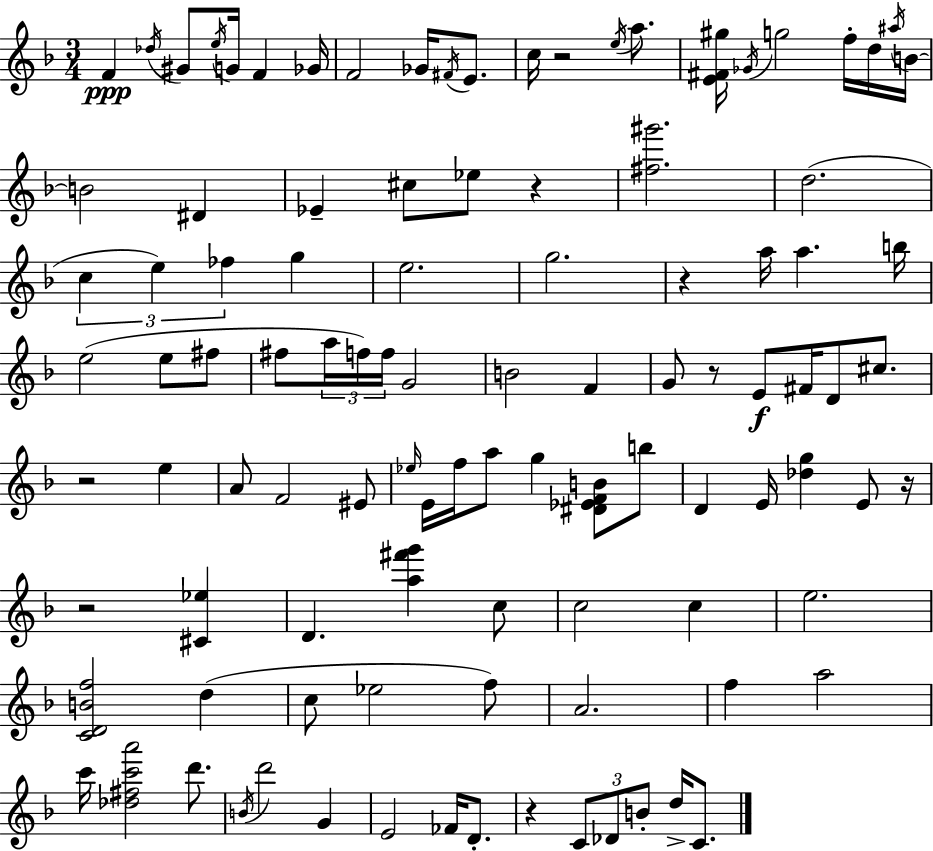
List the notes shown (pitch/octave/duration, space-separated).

F4/q {Db5/s} G#4/e {E5/s} G4/s F4/q Gb4/s F4/h Gb4/s {F#4/s} E4/e. C5/s R/h {E5/s} A5/e. [E4,F#4,G#5]/s {Gb4/s} G5/h F5/s D5/s {A#5/s} B4/s B4/h D#4/q Eb4/q C#5/e Eb5/e R/q [F#5,G#6]/h. D5/h. 3(C5/q E5/q Fb5/q) G5/q E5/h. G5/h. R/q A5/s A5/q. B5/s E5/h E5/e F#5/e F#5/e 3(A5/s F5/s F5/s) G4/h B4/h F4/q G4/e R/e E4/e F#4/s D4/e C#5/e. R/h E5/q A4/e F4/h E#4/e {Eb5/s} E4/s F5/s A5/e G5/q [D#4,Eb4,F4,B4]/e B5/e D4/q E4/s [Db5,G5]/q E4/e R/s R/h [C#4,Eb5]/q D4/q. [A5,F#6,G6]/q C5/e C5/h C5/q E5/h. [C4,D4,B4,F5]/h D5/q C5/e Eb5/h F5/e A4/h. F5/q A5/h C6/s [Db5,F#5,C6,A6]/h D6/e. {B4/s} D6/h G4/q E4/h Fb4/s D4/e. R/q 3(C4/e Db4/e B4/e) D5/s C4/e.